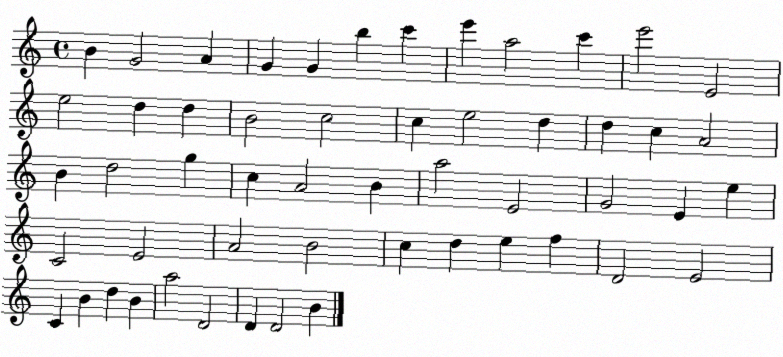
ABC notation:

X:1
T:
M:C
L:1/8
K:C
B2 G4 A2 | G2 G2 b2 c'2 | e'2 a4 c'2 | e'4 E4 |
e4 d2 d2 | B4 c4 | c2 e4 d2 | d2 c2 A4 |
B2 d4 g2 | c2 A4 B2 | a4 E4 | G4 E2 e2 |
C4 E4 | A4 B4 | c2 d2 e2 f2 | D4 E4 |
C2 B2 d2 B2 | a4 D4 | D2 D4 B2 |]